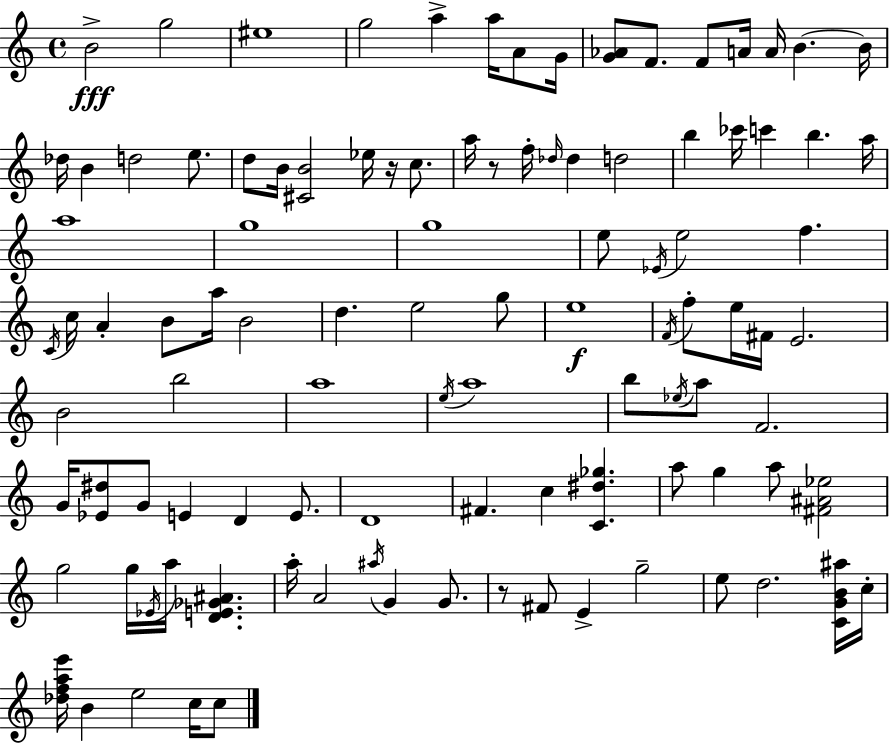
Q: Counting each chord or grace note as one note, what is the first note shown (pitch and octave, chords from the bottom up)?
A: B4